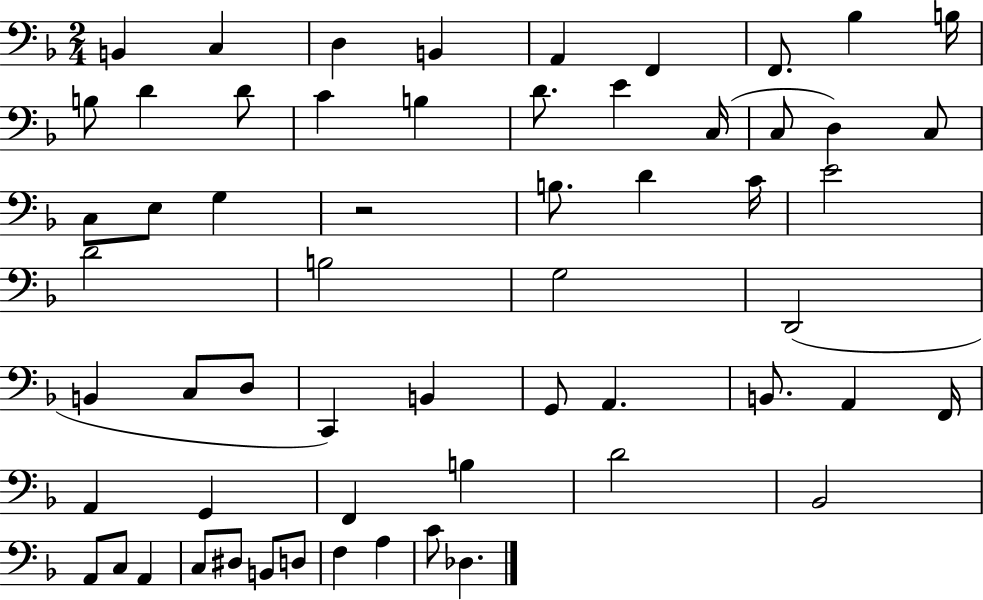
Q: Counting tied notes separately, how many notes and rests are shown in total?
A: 59